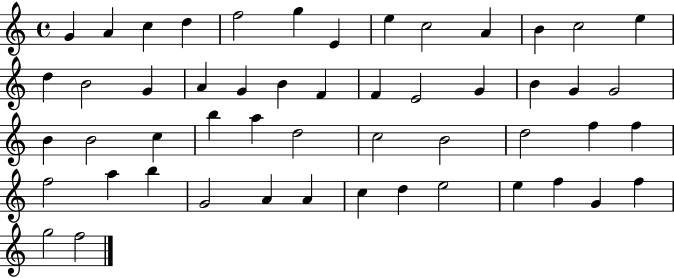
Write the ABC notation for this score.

X:1
T:
M:C
L:1/8
K:C
G2 A2 c2 d2 | f4 g2 E2 | e2 c4 A2 | B2 c4 e2 |
d2 B4 G2 | A2 G2 B2 F2 | F2 E4 G2 | B2 G2 G4 |
B2 B4 c2 | b2 a2 d4 | c4 B4 | d4 f2 f2 |
f4 a2 b2 | G4 A2 A2 | c2 d2 e4 | e2 f2 G2 f2 |
g4 f4 |]